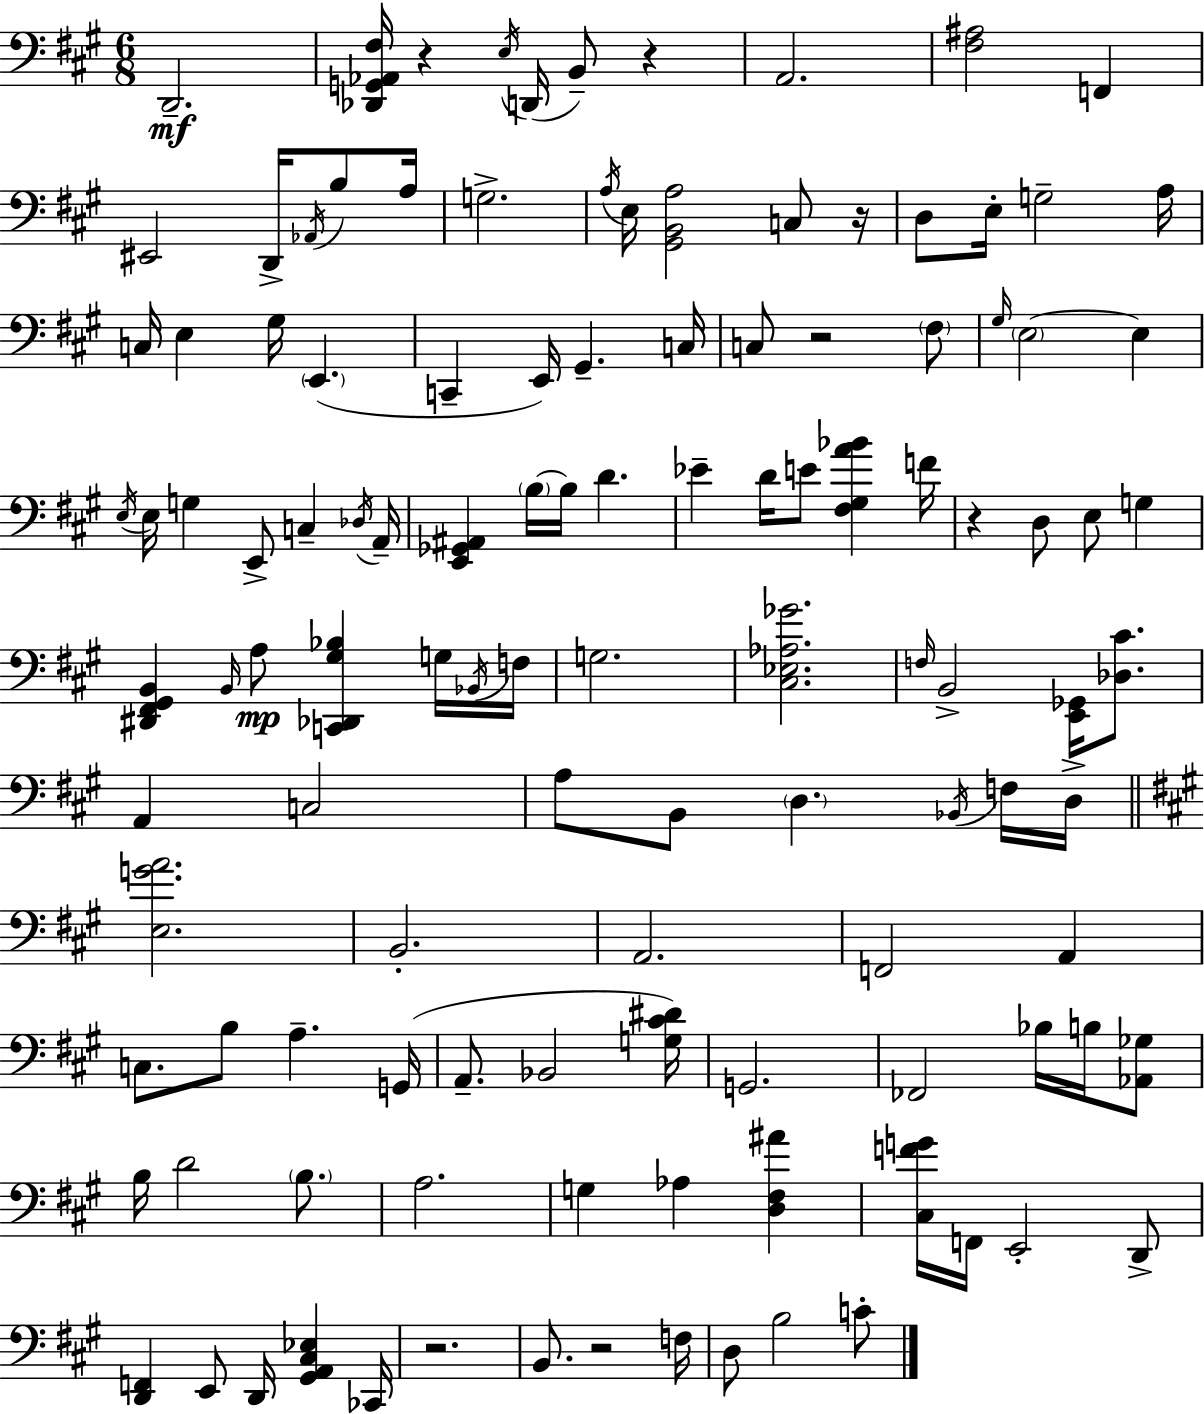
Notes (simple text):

D2/h. [Db2,G2,Ab2,F#3]/s R/q {E3/s} D2/s B2/e R/q A2/h. [F#3,A#3]/h F2/q E#2/h D2/s {Ab2/s} B3/e A3/s G3/h. {A3/s} E3/s [G#2,B2,A3]/h C3/e R/s D3/e E3/s G3/h A3/s C3/s E3/q G#3/s E2/q. C2/q E2/s G#2/q. C3/s C3/e R/h F#3/e {G#3/s} E3/h E3/q {E3/s} E3/s G3/q E2/e C3/q {Db3/s} A2/s [E2,Gb2,A#2]/q B3/s B3/s D4/q. Eb4/q D4/s E4/e [F#3,G#3,A4,Bb4]/q F4/s R/q D3/e E3/e G3/q [D#2,F#2,G#2,B2]/q {B2/s} A3/e [C2,Db2,G#3,Bb3]/q G3/s {Bb2/s} F3/s G3/h. [C#3,Eb3,Ab3,Gb4]/h. {F3/s} B2/h [E2,Gb2]/s [Db3,C#4]/e. A2/q C3/h A3/e B2/e D3/q. {Bb2/s} F3/s D3/s [E3,G4,A4]/h. B2/h. A2/h. F2/h A2/q C3/e. B3/e A3/q. G2/s A2/e. Bb2/h [G3,C#4,D#4]/s G2/h. Fb2/h Bb3/s B3/s [Ab2,Gb3]/e B3/s D4/h B3/e. A3/h. G3/q Ab3/q [D3,F#3,A#4]/q [C#3,F4,G4]/s F2/s E2/h D2/e [D2,F2]/q E2/e D2/s [G#2,A2,C#3,Eb3]/q Cb2/s R/h. B2/e. R/h F3/s D3/e B3/h C4/e